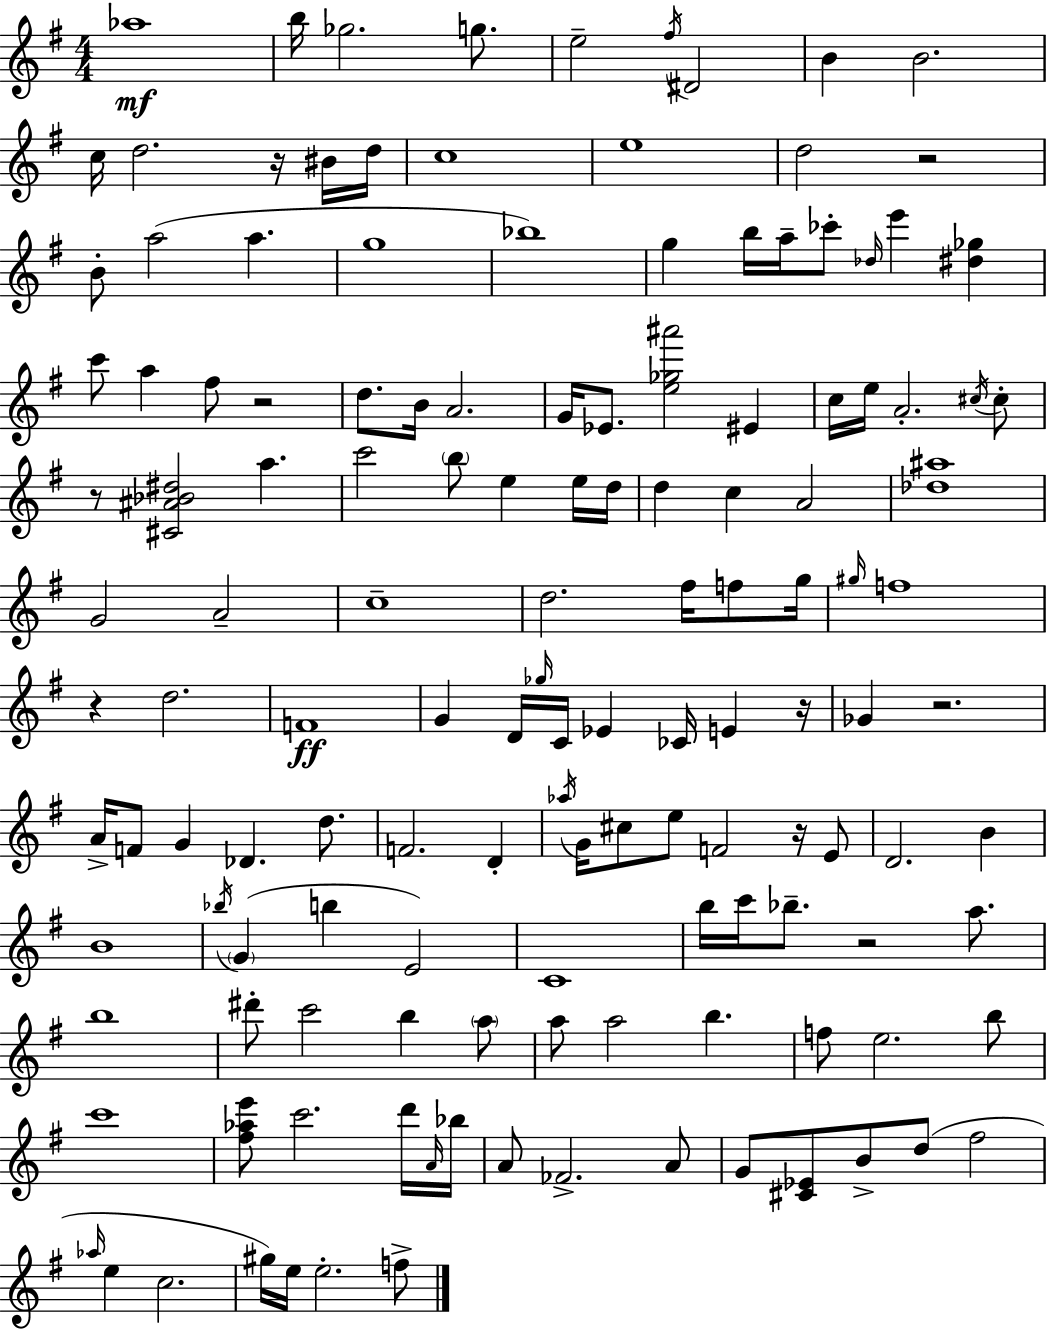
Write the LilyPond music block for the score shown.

{
  \clef treble
  \numericTimeSignature
  \time 4/4
  \key e \minor
  aes''1\mf | b''16 ges''2. g''8. | e''2-- \acciaccatura { fis''16 } dis'2 | b'4 b'2. | \break c''16 d''2. r16 bis'16 d''16 | c''1 | e''1 | d''2 r2 | \break b'8-. a''2( a''4. | g''1 | bes''1) | g''4 b''16 a''16-- ces'''8-. \grace { des''16 } e'''4 <dis'' ges''>4 | \break c'''8 a''4 fis''8 r2 | d''8. b'16 a'2. | g'16 ees'8. <e'' ges'' ais'''>2 eis'4 | c''16 e''16 a'2.-. \acciaccatura { cis''16 } cis''8-. | \break r8 <cis' ais' bes' dis''>2 a''4. | c'''2 \parenthesize b''8 e''4 e''16 d''16 | d''4 c''4 a'2 | <des'' ais''>1 | \break g'2 a'2-- | c''1-- | d''2. fis''16 f''8 g''16 | \grace { gis''16 } f''1 | \break r4 d''2. | f'1\ff | g'4 d'16 \grace { ges''16 } c'16 ees'4 ces'16 e'4 r16 | ges'4 r2. | \break a'16-> f'8 g'4 des'4. d''8. | f'2. d'4-. | \acciaccatura { aes''16 } g'16 cis''8 e''8 f'2 r16 e'8 | d'2. b'4 | \break b'1 | \acciaccatura { bes''16 }( \parenthesize g'4 b''4 e'2) | c'1 | b''16 c'''16 bes''8.-- r2 a''8. | \break b''1 | dis'''8-. c'''2 b''4 \parenthesize a''8 | a''8 a''2 b''4. | f''8 e''2. b''8 | \break c'''1 | <fis'' aes'' e'''>8 c'''2. d'''16 \grace { a'16 } bes''16 | a'8 fes'2.-> a'8 | g'8 <cis' ees'>8 b'8-> d''8( fis''2 | \break \grace { aes''16 } e''4 c''2. | gis''16) e''16 e''2.-. f''8-> | \bar "|."
}